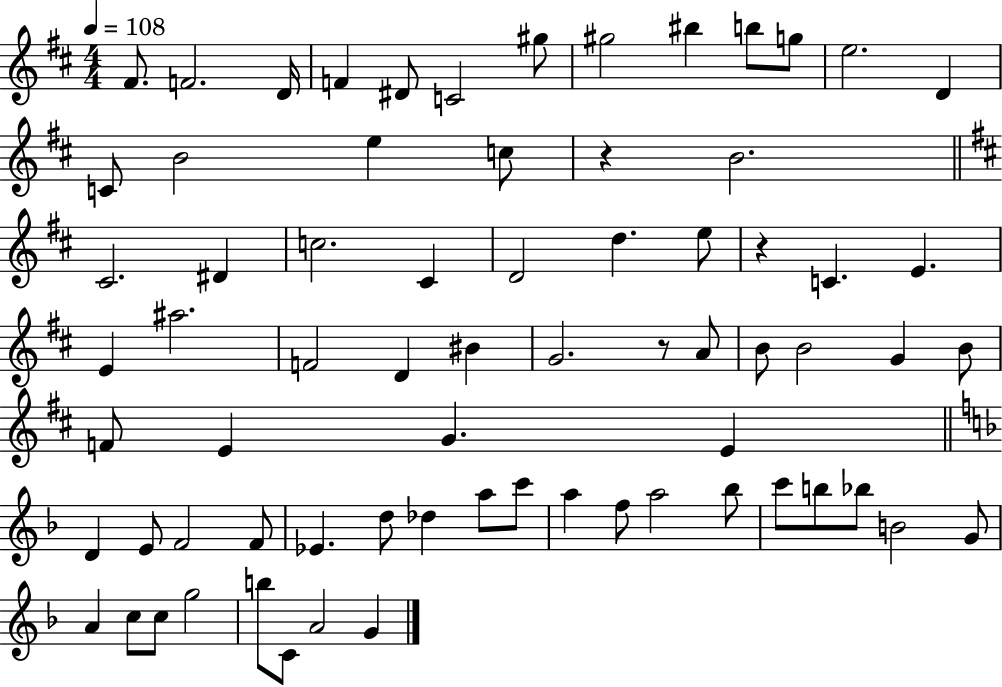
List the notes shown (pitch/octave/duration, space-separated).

F#4/e. F4/h. D4/s F4/q D#4/e C4/h G#5/e G#5/h B#5/q B5/e G5/e E5/h. D4/q C4/e B4/h E5/q C5/e R/q B4/h. C#4/h. D#4/q C5/h. C#4/q D4/h D5/q. E5/e R/q C4/q. E4/q. E4/q A#5/h. F4/h D4/q B#4/q G4/h. R/e A4/e B4/e B4/h G4/q B4/e F4/e E4/q G4/q. E4/q D4/q E4/e F4/h F4/e Eb4/q. D5/e Db5/q A5/e C6/e A5/q F5/e A5/h Bb5/e C6/e B5/e Bb5/e B4/h G4/e A4/q C5/e C5/e G5/h B5/e C4/e A4/h G4/q